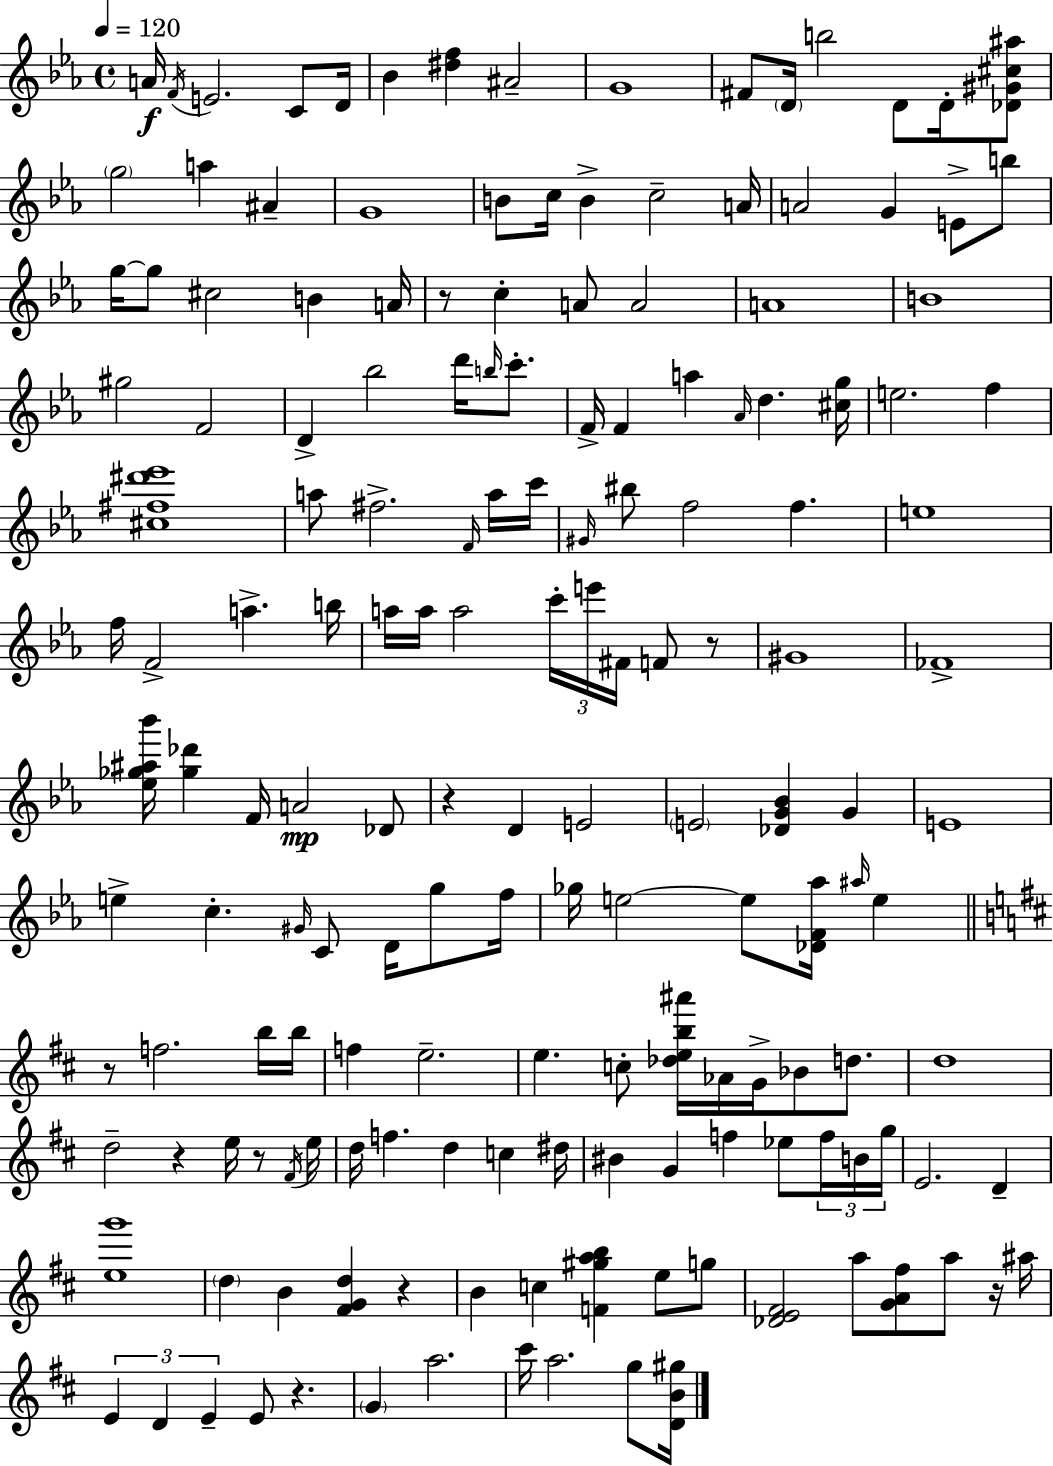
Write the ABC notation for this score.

X:1
T:
M:C
L:1/8
Q:1/4=120
K:Cm
!f!=A/2 {/F/2} =E6 C D/2 | B2 [^df]2 !tenuto!^A4 | G8 | ^F D/2 =b4 D .D/2 [_D^G^c^a] |
g4 =a2 !tenuto!^A2 | G8 | =B c/2 !accent!=B2 !tenuto!c4 =A/2 | =A4 G2 !accent!=E =b |
g/2- g ^c4 =B2 =A/2 | z .c2 =A =A4 | =A8 | =B8 |
^g4 F4 | !accent!D2 b4 d'/2 {=b/2} .c'3/2 | !accent!F/2 F2 =a2 {_A/2} d3 [^cg]/2 | =e6 f2 |
[^c^f^d'e']8 | =a !accent!^f6 {=F/2} =a/2 c'/2 | {^G/2} ^b f4 f3 | =e8 |
f/2 !accent!F4 !accent!=a3 =b/2 | =a/2 =a/2 =a4 (3.c'/2 =e'/2 ^F/2 =F z | ^G8 | !accent!_F8 |
[e_g^ab']/2 [_g_d']2 F/2 !mp!=A4 _D | z2 D2 =E4 | =E4 [_DGB]2 G2 | =E8 |
!accent!=e2 .c3 {^G/2} C D/2 =g f/2 | _g/2 =e4- =e [_DFa]/2 {^a/2} =e2 ||
K:D
z =f6 b/2 b/2 | =f2 !tenuto!e6 | e3 .=c [_deb^a']/2 _A/2 !accent!G/2 _B =d3/2 | d8 |
!tenuto!d4 z2 e/2 z {/F/2} e/2 | d/2 =f3 d2 =c2 ^d/2 | ^B2 G2 =f2 _e (3=f/2 =B/2 g/2 | E6 !tenuto!D2 |
[eg']8 | d2 B2 [FGd]2 z2 | B2 =c2 [=F^gab]2 e =g | [_DEF]4 a [GAf] a z/2 ^a/2 |
(3E2 D2 !tenuto!E2 E z3 | G2 a6 | c'/2 a6 g [DB^g]/2 |]